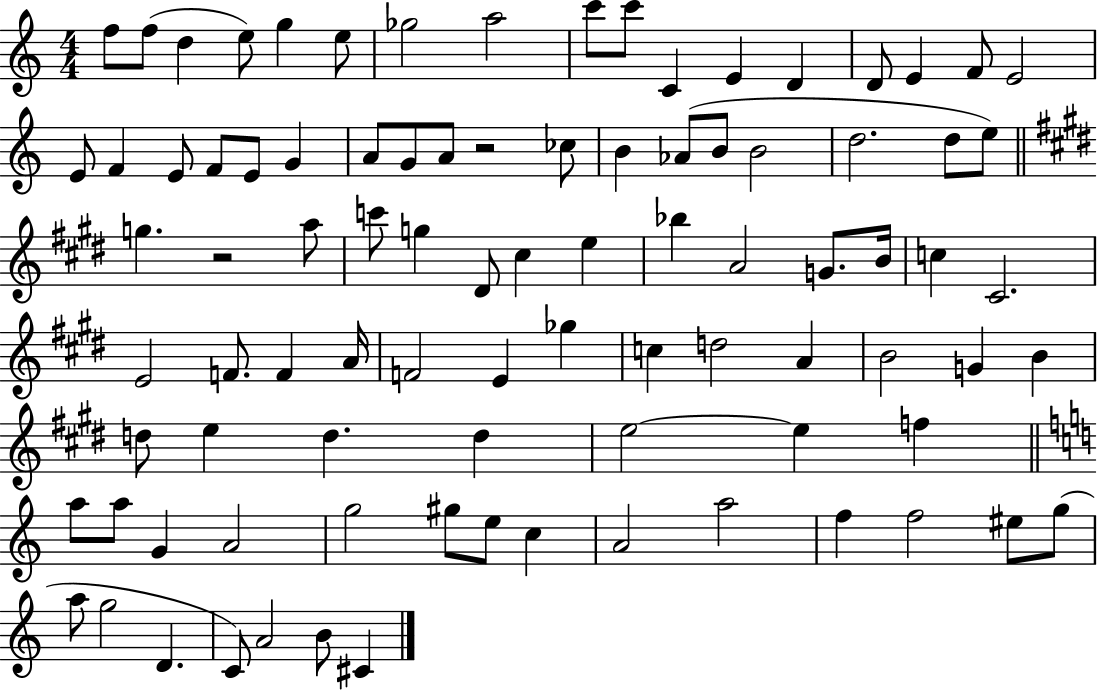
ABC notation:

X:1
T:
M:4/4
L:1/8
K:C
f (f d2 e) g2 e | _g4 a4 | c' c' C2 E2 D2 | D E2 F E4 |
E F2 E F E G2 | A G A z4 _c | B2 (_A B B4 | d6 d e) ||
K:E
=g3 z4 a | =c' =g2 D ^c2 e2 | _b2 A4 =G3/2 =B/2 | =c2 ^C6 |
E4 =F3/2 =F2 A/2 | =F4 E2 _g2 | =c2 =d4 A2 | B4 =G2 B2 |
=d e2 =d3 =d2 | e4- e2 =f2 ||
K:C
a a G2 A4 | g4 ^g e c2 | A4 a4 | f2 f4 ^e (g |
a g4 D3 | C) A4 B ^C2 |]